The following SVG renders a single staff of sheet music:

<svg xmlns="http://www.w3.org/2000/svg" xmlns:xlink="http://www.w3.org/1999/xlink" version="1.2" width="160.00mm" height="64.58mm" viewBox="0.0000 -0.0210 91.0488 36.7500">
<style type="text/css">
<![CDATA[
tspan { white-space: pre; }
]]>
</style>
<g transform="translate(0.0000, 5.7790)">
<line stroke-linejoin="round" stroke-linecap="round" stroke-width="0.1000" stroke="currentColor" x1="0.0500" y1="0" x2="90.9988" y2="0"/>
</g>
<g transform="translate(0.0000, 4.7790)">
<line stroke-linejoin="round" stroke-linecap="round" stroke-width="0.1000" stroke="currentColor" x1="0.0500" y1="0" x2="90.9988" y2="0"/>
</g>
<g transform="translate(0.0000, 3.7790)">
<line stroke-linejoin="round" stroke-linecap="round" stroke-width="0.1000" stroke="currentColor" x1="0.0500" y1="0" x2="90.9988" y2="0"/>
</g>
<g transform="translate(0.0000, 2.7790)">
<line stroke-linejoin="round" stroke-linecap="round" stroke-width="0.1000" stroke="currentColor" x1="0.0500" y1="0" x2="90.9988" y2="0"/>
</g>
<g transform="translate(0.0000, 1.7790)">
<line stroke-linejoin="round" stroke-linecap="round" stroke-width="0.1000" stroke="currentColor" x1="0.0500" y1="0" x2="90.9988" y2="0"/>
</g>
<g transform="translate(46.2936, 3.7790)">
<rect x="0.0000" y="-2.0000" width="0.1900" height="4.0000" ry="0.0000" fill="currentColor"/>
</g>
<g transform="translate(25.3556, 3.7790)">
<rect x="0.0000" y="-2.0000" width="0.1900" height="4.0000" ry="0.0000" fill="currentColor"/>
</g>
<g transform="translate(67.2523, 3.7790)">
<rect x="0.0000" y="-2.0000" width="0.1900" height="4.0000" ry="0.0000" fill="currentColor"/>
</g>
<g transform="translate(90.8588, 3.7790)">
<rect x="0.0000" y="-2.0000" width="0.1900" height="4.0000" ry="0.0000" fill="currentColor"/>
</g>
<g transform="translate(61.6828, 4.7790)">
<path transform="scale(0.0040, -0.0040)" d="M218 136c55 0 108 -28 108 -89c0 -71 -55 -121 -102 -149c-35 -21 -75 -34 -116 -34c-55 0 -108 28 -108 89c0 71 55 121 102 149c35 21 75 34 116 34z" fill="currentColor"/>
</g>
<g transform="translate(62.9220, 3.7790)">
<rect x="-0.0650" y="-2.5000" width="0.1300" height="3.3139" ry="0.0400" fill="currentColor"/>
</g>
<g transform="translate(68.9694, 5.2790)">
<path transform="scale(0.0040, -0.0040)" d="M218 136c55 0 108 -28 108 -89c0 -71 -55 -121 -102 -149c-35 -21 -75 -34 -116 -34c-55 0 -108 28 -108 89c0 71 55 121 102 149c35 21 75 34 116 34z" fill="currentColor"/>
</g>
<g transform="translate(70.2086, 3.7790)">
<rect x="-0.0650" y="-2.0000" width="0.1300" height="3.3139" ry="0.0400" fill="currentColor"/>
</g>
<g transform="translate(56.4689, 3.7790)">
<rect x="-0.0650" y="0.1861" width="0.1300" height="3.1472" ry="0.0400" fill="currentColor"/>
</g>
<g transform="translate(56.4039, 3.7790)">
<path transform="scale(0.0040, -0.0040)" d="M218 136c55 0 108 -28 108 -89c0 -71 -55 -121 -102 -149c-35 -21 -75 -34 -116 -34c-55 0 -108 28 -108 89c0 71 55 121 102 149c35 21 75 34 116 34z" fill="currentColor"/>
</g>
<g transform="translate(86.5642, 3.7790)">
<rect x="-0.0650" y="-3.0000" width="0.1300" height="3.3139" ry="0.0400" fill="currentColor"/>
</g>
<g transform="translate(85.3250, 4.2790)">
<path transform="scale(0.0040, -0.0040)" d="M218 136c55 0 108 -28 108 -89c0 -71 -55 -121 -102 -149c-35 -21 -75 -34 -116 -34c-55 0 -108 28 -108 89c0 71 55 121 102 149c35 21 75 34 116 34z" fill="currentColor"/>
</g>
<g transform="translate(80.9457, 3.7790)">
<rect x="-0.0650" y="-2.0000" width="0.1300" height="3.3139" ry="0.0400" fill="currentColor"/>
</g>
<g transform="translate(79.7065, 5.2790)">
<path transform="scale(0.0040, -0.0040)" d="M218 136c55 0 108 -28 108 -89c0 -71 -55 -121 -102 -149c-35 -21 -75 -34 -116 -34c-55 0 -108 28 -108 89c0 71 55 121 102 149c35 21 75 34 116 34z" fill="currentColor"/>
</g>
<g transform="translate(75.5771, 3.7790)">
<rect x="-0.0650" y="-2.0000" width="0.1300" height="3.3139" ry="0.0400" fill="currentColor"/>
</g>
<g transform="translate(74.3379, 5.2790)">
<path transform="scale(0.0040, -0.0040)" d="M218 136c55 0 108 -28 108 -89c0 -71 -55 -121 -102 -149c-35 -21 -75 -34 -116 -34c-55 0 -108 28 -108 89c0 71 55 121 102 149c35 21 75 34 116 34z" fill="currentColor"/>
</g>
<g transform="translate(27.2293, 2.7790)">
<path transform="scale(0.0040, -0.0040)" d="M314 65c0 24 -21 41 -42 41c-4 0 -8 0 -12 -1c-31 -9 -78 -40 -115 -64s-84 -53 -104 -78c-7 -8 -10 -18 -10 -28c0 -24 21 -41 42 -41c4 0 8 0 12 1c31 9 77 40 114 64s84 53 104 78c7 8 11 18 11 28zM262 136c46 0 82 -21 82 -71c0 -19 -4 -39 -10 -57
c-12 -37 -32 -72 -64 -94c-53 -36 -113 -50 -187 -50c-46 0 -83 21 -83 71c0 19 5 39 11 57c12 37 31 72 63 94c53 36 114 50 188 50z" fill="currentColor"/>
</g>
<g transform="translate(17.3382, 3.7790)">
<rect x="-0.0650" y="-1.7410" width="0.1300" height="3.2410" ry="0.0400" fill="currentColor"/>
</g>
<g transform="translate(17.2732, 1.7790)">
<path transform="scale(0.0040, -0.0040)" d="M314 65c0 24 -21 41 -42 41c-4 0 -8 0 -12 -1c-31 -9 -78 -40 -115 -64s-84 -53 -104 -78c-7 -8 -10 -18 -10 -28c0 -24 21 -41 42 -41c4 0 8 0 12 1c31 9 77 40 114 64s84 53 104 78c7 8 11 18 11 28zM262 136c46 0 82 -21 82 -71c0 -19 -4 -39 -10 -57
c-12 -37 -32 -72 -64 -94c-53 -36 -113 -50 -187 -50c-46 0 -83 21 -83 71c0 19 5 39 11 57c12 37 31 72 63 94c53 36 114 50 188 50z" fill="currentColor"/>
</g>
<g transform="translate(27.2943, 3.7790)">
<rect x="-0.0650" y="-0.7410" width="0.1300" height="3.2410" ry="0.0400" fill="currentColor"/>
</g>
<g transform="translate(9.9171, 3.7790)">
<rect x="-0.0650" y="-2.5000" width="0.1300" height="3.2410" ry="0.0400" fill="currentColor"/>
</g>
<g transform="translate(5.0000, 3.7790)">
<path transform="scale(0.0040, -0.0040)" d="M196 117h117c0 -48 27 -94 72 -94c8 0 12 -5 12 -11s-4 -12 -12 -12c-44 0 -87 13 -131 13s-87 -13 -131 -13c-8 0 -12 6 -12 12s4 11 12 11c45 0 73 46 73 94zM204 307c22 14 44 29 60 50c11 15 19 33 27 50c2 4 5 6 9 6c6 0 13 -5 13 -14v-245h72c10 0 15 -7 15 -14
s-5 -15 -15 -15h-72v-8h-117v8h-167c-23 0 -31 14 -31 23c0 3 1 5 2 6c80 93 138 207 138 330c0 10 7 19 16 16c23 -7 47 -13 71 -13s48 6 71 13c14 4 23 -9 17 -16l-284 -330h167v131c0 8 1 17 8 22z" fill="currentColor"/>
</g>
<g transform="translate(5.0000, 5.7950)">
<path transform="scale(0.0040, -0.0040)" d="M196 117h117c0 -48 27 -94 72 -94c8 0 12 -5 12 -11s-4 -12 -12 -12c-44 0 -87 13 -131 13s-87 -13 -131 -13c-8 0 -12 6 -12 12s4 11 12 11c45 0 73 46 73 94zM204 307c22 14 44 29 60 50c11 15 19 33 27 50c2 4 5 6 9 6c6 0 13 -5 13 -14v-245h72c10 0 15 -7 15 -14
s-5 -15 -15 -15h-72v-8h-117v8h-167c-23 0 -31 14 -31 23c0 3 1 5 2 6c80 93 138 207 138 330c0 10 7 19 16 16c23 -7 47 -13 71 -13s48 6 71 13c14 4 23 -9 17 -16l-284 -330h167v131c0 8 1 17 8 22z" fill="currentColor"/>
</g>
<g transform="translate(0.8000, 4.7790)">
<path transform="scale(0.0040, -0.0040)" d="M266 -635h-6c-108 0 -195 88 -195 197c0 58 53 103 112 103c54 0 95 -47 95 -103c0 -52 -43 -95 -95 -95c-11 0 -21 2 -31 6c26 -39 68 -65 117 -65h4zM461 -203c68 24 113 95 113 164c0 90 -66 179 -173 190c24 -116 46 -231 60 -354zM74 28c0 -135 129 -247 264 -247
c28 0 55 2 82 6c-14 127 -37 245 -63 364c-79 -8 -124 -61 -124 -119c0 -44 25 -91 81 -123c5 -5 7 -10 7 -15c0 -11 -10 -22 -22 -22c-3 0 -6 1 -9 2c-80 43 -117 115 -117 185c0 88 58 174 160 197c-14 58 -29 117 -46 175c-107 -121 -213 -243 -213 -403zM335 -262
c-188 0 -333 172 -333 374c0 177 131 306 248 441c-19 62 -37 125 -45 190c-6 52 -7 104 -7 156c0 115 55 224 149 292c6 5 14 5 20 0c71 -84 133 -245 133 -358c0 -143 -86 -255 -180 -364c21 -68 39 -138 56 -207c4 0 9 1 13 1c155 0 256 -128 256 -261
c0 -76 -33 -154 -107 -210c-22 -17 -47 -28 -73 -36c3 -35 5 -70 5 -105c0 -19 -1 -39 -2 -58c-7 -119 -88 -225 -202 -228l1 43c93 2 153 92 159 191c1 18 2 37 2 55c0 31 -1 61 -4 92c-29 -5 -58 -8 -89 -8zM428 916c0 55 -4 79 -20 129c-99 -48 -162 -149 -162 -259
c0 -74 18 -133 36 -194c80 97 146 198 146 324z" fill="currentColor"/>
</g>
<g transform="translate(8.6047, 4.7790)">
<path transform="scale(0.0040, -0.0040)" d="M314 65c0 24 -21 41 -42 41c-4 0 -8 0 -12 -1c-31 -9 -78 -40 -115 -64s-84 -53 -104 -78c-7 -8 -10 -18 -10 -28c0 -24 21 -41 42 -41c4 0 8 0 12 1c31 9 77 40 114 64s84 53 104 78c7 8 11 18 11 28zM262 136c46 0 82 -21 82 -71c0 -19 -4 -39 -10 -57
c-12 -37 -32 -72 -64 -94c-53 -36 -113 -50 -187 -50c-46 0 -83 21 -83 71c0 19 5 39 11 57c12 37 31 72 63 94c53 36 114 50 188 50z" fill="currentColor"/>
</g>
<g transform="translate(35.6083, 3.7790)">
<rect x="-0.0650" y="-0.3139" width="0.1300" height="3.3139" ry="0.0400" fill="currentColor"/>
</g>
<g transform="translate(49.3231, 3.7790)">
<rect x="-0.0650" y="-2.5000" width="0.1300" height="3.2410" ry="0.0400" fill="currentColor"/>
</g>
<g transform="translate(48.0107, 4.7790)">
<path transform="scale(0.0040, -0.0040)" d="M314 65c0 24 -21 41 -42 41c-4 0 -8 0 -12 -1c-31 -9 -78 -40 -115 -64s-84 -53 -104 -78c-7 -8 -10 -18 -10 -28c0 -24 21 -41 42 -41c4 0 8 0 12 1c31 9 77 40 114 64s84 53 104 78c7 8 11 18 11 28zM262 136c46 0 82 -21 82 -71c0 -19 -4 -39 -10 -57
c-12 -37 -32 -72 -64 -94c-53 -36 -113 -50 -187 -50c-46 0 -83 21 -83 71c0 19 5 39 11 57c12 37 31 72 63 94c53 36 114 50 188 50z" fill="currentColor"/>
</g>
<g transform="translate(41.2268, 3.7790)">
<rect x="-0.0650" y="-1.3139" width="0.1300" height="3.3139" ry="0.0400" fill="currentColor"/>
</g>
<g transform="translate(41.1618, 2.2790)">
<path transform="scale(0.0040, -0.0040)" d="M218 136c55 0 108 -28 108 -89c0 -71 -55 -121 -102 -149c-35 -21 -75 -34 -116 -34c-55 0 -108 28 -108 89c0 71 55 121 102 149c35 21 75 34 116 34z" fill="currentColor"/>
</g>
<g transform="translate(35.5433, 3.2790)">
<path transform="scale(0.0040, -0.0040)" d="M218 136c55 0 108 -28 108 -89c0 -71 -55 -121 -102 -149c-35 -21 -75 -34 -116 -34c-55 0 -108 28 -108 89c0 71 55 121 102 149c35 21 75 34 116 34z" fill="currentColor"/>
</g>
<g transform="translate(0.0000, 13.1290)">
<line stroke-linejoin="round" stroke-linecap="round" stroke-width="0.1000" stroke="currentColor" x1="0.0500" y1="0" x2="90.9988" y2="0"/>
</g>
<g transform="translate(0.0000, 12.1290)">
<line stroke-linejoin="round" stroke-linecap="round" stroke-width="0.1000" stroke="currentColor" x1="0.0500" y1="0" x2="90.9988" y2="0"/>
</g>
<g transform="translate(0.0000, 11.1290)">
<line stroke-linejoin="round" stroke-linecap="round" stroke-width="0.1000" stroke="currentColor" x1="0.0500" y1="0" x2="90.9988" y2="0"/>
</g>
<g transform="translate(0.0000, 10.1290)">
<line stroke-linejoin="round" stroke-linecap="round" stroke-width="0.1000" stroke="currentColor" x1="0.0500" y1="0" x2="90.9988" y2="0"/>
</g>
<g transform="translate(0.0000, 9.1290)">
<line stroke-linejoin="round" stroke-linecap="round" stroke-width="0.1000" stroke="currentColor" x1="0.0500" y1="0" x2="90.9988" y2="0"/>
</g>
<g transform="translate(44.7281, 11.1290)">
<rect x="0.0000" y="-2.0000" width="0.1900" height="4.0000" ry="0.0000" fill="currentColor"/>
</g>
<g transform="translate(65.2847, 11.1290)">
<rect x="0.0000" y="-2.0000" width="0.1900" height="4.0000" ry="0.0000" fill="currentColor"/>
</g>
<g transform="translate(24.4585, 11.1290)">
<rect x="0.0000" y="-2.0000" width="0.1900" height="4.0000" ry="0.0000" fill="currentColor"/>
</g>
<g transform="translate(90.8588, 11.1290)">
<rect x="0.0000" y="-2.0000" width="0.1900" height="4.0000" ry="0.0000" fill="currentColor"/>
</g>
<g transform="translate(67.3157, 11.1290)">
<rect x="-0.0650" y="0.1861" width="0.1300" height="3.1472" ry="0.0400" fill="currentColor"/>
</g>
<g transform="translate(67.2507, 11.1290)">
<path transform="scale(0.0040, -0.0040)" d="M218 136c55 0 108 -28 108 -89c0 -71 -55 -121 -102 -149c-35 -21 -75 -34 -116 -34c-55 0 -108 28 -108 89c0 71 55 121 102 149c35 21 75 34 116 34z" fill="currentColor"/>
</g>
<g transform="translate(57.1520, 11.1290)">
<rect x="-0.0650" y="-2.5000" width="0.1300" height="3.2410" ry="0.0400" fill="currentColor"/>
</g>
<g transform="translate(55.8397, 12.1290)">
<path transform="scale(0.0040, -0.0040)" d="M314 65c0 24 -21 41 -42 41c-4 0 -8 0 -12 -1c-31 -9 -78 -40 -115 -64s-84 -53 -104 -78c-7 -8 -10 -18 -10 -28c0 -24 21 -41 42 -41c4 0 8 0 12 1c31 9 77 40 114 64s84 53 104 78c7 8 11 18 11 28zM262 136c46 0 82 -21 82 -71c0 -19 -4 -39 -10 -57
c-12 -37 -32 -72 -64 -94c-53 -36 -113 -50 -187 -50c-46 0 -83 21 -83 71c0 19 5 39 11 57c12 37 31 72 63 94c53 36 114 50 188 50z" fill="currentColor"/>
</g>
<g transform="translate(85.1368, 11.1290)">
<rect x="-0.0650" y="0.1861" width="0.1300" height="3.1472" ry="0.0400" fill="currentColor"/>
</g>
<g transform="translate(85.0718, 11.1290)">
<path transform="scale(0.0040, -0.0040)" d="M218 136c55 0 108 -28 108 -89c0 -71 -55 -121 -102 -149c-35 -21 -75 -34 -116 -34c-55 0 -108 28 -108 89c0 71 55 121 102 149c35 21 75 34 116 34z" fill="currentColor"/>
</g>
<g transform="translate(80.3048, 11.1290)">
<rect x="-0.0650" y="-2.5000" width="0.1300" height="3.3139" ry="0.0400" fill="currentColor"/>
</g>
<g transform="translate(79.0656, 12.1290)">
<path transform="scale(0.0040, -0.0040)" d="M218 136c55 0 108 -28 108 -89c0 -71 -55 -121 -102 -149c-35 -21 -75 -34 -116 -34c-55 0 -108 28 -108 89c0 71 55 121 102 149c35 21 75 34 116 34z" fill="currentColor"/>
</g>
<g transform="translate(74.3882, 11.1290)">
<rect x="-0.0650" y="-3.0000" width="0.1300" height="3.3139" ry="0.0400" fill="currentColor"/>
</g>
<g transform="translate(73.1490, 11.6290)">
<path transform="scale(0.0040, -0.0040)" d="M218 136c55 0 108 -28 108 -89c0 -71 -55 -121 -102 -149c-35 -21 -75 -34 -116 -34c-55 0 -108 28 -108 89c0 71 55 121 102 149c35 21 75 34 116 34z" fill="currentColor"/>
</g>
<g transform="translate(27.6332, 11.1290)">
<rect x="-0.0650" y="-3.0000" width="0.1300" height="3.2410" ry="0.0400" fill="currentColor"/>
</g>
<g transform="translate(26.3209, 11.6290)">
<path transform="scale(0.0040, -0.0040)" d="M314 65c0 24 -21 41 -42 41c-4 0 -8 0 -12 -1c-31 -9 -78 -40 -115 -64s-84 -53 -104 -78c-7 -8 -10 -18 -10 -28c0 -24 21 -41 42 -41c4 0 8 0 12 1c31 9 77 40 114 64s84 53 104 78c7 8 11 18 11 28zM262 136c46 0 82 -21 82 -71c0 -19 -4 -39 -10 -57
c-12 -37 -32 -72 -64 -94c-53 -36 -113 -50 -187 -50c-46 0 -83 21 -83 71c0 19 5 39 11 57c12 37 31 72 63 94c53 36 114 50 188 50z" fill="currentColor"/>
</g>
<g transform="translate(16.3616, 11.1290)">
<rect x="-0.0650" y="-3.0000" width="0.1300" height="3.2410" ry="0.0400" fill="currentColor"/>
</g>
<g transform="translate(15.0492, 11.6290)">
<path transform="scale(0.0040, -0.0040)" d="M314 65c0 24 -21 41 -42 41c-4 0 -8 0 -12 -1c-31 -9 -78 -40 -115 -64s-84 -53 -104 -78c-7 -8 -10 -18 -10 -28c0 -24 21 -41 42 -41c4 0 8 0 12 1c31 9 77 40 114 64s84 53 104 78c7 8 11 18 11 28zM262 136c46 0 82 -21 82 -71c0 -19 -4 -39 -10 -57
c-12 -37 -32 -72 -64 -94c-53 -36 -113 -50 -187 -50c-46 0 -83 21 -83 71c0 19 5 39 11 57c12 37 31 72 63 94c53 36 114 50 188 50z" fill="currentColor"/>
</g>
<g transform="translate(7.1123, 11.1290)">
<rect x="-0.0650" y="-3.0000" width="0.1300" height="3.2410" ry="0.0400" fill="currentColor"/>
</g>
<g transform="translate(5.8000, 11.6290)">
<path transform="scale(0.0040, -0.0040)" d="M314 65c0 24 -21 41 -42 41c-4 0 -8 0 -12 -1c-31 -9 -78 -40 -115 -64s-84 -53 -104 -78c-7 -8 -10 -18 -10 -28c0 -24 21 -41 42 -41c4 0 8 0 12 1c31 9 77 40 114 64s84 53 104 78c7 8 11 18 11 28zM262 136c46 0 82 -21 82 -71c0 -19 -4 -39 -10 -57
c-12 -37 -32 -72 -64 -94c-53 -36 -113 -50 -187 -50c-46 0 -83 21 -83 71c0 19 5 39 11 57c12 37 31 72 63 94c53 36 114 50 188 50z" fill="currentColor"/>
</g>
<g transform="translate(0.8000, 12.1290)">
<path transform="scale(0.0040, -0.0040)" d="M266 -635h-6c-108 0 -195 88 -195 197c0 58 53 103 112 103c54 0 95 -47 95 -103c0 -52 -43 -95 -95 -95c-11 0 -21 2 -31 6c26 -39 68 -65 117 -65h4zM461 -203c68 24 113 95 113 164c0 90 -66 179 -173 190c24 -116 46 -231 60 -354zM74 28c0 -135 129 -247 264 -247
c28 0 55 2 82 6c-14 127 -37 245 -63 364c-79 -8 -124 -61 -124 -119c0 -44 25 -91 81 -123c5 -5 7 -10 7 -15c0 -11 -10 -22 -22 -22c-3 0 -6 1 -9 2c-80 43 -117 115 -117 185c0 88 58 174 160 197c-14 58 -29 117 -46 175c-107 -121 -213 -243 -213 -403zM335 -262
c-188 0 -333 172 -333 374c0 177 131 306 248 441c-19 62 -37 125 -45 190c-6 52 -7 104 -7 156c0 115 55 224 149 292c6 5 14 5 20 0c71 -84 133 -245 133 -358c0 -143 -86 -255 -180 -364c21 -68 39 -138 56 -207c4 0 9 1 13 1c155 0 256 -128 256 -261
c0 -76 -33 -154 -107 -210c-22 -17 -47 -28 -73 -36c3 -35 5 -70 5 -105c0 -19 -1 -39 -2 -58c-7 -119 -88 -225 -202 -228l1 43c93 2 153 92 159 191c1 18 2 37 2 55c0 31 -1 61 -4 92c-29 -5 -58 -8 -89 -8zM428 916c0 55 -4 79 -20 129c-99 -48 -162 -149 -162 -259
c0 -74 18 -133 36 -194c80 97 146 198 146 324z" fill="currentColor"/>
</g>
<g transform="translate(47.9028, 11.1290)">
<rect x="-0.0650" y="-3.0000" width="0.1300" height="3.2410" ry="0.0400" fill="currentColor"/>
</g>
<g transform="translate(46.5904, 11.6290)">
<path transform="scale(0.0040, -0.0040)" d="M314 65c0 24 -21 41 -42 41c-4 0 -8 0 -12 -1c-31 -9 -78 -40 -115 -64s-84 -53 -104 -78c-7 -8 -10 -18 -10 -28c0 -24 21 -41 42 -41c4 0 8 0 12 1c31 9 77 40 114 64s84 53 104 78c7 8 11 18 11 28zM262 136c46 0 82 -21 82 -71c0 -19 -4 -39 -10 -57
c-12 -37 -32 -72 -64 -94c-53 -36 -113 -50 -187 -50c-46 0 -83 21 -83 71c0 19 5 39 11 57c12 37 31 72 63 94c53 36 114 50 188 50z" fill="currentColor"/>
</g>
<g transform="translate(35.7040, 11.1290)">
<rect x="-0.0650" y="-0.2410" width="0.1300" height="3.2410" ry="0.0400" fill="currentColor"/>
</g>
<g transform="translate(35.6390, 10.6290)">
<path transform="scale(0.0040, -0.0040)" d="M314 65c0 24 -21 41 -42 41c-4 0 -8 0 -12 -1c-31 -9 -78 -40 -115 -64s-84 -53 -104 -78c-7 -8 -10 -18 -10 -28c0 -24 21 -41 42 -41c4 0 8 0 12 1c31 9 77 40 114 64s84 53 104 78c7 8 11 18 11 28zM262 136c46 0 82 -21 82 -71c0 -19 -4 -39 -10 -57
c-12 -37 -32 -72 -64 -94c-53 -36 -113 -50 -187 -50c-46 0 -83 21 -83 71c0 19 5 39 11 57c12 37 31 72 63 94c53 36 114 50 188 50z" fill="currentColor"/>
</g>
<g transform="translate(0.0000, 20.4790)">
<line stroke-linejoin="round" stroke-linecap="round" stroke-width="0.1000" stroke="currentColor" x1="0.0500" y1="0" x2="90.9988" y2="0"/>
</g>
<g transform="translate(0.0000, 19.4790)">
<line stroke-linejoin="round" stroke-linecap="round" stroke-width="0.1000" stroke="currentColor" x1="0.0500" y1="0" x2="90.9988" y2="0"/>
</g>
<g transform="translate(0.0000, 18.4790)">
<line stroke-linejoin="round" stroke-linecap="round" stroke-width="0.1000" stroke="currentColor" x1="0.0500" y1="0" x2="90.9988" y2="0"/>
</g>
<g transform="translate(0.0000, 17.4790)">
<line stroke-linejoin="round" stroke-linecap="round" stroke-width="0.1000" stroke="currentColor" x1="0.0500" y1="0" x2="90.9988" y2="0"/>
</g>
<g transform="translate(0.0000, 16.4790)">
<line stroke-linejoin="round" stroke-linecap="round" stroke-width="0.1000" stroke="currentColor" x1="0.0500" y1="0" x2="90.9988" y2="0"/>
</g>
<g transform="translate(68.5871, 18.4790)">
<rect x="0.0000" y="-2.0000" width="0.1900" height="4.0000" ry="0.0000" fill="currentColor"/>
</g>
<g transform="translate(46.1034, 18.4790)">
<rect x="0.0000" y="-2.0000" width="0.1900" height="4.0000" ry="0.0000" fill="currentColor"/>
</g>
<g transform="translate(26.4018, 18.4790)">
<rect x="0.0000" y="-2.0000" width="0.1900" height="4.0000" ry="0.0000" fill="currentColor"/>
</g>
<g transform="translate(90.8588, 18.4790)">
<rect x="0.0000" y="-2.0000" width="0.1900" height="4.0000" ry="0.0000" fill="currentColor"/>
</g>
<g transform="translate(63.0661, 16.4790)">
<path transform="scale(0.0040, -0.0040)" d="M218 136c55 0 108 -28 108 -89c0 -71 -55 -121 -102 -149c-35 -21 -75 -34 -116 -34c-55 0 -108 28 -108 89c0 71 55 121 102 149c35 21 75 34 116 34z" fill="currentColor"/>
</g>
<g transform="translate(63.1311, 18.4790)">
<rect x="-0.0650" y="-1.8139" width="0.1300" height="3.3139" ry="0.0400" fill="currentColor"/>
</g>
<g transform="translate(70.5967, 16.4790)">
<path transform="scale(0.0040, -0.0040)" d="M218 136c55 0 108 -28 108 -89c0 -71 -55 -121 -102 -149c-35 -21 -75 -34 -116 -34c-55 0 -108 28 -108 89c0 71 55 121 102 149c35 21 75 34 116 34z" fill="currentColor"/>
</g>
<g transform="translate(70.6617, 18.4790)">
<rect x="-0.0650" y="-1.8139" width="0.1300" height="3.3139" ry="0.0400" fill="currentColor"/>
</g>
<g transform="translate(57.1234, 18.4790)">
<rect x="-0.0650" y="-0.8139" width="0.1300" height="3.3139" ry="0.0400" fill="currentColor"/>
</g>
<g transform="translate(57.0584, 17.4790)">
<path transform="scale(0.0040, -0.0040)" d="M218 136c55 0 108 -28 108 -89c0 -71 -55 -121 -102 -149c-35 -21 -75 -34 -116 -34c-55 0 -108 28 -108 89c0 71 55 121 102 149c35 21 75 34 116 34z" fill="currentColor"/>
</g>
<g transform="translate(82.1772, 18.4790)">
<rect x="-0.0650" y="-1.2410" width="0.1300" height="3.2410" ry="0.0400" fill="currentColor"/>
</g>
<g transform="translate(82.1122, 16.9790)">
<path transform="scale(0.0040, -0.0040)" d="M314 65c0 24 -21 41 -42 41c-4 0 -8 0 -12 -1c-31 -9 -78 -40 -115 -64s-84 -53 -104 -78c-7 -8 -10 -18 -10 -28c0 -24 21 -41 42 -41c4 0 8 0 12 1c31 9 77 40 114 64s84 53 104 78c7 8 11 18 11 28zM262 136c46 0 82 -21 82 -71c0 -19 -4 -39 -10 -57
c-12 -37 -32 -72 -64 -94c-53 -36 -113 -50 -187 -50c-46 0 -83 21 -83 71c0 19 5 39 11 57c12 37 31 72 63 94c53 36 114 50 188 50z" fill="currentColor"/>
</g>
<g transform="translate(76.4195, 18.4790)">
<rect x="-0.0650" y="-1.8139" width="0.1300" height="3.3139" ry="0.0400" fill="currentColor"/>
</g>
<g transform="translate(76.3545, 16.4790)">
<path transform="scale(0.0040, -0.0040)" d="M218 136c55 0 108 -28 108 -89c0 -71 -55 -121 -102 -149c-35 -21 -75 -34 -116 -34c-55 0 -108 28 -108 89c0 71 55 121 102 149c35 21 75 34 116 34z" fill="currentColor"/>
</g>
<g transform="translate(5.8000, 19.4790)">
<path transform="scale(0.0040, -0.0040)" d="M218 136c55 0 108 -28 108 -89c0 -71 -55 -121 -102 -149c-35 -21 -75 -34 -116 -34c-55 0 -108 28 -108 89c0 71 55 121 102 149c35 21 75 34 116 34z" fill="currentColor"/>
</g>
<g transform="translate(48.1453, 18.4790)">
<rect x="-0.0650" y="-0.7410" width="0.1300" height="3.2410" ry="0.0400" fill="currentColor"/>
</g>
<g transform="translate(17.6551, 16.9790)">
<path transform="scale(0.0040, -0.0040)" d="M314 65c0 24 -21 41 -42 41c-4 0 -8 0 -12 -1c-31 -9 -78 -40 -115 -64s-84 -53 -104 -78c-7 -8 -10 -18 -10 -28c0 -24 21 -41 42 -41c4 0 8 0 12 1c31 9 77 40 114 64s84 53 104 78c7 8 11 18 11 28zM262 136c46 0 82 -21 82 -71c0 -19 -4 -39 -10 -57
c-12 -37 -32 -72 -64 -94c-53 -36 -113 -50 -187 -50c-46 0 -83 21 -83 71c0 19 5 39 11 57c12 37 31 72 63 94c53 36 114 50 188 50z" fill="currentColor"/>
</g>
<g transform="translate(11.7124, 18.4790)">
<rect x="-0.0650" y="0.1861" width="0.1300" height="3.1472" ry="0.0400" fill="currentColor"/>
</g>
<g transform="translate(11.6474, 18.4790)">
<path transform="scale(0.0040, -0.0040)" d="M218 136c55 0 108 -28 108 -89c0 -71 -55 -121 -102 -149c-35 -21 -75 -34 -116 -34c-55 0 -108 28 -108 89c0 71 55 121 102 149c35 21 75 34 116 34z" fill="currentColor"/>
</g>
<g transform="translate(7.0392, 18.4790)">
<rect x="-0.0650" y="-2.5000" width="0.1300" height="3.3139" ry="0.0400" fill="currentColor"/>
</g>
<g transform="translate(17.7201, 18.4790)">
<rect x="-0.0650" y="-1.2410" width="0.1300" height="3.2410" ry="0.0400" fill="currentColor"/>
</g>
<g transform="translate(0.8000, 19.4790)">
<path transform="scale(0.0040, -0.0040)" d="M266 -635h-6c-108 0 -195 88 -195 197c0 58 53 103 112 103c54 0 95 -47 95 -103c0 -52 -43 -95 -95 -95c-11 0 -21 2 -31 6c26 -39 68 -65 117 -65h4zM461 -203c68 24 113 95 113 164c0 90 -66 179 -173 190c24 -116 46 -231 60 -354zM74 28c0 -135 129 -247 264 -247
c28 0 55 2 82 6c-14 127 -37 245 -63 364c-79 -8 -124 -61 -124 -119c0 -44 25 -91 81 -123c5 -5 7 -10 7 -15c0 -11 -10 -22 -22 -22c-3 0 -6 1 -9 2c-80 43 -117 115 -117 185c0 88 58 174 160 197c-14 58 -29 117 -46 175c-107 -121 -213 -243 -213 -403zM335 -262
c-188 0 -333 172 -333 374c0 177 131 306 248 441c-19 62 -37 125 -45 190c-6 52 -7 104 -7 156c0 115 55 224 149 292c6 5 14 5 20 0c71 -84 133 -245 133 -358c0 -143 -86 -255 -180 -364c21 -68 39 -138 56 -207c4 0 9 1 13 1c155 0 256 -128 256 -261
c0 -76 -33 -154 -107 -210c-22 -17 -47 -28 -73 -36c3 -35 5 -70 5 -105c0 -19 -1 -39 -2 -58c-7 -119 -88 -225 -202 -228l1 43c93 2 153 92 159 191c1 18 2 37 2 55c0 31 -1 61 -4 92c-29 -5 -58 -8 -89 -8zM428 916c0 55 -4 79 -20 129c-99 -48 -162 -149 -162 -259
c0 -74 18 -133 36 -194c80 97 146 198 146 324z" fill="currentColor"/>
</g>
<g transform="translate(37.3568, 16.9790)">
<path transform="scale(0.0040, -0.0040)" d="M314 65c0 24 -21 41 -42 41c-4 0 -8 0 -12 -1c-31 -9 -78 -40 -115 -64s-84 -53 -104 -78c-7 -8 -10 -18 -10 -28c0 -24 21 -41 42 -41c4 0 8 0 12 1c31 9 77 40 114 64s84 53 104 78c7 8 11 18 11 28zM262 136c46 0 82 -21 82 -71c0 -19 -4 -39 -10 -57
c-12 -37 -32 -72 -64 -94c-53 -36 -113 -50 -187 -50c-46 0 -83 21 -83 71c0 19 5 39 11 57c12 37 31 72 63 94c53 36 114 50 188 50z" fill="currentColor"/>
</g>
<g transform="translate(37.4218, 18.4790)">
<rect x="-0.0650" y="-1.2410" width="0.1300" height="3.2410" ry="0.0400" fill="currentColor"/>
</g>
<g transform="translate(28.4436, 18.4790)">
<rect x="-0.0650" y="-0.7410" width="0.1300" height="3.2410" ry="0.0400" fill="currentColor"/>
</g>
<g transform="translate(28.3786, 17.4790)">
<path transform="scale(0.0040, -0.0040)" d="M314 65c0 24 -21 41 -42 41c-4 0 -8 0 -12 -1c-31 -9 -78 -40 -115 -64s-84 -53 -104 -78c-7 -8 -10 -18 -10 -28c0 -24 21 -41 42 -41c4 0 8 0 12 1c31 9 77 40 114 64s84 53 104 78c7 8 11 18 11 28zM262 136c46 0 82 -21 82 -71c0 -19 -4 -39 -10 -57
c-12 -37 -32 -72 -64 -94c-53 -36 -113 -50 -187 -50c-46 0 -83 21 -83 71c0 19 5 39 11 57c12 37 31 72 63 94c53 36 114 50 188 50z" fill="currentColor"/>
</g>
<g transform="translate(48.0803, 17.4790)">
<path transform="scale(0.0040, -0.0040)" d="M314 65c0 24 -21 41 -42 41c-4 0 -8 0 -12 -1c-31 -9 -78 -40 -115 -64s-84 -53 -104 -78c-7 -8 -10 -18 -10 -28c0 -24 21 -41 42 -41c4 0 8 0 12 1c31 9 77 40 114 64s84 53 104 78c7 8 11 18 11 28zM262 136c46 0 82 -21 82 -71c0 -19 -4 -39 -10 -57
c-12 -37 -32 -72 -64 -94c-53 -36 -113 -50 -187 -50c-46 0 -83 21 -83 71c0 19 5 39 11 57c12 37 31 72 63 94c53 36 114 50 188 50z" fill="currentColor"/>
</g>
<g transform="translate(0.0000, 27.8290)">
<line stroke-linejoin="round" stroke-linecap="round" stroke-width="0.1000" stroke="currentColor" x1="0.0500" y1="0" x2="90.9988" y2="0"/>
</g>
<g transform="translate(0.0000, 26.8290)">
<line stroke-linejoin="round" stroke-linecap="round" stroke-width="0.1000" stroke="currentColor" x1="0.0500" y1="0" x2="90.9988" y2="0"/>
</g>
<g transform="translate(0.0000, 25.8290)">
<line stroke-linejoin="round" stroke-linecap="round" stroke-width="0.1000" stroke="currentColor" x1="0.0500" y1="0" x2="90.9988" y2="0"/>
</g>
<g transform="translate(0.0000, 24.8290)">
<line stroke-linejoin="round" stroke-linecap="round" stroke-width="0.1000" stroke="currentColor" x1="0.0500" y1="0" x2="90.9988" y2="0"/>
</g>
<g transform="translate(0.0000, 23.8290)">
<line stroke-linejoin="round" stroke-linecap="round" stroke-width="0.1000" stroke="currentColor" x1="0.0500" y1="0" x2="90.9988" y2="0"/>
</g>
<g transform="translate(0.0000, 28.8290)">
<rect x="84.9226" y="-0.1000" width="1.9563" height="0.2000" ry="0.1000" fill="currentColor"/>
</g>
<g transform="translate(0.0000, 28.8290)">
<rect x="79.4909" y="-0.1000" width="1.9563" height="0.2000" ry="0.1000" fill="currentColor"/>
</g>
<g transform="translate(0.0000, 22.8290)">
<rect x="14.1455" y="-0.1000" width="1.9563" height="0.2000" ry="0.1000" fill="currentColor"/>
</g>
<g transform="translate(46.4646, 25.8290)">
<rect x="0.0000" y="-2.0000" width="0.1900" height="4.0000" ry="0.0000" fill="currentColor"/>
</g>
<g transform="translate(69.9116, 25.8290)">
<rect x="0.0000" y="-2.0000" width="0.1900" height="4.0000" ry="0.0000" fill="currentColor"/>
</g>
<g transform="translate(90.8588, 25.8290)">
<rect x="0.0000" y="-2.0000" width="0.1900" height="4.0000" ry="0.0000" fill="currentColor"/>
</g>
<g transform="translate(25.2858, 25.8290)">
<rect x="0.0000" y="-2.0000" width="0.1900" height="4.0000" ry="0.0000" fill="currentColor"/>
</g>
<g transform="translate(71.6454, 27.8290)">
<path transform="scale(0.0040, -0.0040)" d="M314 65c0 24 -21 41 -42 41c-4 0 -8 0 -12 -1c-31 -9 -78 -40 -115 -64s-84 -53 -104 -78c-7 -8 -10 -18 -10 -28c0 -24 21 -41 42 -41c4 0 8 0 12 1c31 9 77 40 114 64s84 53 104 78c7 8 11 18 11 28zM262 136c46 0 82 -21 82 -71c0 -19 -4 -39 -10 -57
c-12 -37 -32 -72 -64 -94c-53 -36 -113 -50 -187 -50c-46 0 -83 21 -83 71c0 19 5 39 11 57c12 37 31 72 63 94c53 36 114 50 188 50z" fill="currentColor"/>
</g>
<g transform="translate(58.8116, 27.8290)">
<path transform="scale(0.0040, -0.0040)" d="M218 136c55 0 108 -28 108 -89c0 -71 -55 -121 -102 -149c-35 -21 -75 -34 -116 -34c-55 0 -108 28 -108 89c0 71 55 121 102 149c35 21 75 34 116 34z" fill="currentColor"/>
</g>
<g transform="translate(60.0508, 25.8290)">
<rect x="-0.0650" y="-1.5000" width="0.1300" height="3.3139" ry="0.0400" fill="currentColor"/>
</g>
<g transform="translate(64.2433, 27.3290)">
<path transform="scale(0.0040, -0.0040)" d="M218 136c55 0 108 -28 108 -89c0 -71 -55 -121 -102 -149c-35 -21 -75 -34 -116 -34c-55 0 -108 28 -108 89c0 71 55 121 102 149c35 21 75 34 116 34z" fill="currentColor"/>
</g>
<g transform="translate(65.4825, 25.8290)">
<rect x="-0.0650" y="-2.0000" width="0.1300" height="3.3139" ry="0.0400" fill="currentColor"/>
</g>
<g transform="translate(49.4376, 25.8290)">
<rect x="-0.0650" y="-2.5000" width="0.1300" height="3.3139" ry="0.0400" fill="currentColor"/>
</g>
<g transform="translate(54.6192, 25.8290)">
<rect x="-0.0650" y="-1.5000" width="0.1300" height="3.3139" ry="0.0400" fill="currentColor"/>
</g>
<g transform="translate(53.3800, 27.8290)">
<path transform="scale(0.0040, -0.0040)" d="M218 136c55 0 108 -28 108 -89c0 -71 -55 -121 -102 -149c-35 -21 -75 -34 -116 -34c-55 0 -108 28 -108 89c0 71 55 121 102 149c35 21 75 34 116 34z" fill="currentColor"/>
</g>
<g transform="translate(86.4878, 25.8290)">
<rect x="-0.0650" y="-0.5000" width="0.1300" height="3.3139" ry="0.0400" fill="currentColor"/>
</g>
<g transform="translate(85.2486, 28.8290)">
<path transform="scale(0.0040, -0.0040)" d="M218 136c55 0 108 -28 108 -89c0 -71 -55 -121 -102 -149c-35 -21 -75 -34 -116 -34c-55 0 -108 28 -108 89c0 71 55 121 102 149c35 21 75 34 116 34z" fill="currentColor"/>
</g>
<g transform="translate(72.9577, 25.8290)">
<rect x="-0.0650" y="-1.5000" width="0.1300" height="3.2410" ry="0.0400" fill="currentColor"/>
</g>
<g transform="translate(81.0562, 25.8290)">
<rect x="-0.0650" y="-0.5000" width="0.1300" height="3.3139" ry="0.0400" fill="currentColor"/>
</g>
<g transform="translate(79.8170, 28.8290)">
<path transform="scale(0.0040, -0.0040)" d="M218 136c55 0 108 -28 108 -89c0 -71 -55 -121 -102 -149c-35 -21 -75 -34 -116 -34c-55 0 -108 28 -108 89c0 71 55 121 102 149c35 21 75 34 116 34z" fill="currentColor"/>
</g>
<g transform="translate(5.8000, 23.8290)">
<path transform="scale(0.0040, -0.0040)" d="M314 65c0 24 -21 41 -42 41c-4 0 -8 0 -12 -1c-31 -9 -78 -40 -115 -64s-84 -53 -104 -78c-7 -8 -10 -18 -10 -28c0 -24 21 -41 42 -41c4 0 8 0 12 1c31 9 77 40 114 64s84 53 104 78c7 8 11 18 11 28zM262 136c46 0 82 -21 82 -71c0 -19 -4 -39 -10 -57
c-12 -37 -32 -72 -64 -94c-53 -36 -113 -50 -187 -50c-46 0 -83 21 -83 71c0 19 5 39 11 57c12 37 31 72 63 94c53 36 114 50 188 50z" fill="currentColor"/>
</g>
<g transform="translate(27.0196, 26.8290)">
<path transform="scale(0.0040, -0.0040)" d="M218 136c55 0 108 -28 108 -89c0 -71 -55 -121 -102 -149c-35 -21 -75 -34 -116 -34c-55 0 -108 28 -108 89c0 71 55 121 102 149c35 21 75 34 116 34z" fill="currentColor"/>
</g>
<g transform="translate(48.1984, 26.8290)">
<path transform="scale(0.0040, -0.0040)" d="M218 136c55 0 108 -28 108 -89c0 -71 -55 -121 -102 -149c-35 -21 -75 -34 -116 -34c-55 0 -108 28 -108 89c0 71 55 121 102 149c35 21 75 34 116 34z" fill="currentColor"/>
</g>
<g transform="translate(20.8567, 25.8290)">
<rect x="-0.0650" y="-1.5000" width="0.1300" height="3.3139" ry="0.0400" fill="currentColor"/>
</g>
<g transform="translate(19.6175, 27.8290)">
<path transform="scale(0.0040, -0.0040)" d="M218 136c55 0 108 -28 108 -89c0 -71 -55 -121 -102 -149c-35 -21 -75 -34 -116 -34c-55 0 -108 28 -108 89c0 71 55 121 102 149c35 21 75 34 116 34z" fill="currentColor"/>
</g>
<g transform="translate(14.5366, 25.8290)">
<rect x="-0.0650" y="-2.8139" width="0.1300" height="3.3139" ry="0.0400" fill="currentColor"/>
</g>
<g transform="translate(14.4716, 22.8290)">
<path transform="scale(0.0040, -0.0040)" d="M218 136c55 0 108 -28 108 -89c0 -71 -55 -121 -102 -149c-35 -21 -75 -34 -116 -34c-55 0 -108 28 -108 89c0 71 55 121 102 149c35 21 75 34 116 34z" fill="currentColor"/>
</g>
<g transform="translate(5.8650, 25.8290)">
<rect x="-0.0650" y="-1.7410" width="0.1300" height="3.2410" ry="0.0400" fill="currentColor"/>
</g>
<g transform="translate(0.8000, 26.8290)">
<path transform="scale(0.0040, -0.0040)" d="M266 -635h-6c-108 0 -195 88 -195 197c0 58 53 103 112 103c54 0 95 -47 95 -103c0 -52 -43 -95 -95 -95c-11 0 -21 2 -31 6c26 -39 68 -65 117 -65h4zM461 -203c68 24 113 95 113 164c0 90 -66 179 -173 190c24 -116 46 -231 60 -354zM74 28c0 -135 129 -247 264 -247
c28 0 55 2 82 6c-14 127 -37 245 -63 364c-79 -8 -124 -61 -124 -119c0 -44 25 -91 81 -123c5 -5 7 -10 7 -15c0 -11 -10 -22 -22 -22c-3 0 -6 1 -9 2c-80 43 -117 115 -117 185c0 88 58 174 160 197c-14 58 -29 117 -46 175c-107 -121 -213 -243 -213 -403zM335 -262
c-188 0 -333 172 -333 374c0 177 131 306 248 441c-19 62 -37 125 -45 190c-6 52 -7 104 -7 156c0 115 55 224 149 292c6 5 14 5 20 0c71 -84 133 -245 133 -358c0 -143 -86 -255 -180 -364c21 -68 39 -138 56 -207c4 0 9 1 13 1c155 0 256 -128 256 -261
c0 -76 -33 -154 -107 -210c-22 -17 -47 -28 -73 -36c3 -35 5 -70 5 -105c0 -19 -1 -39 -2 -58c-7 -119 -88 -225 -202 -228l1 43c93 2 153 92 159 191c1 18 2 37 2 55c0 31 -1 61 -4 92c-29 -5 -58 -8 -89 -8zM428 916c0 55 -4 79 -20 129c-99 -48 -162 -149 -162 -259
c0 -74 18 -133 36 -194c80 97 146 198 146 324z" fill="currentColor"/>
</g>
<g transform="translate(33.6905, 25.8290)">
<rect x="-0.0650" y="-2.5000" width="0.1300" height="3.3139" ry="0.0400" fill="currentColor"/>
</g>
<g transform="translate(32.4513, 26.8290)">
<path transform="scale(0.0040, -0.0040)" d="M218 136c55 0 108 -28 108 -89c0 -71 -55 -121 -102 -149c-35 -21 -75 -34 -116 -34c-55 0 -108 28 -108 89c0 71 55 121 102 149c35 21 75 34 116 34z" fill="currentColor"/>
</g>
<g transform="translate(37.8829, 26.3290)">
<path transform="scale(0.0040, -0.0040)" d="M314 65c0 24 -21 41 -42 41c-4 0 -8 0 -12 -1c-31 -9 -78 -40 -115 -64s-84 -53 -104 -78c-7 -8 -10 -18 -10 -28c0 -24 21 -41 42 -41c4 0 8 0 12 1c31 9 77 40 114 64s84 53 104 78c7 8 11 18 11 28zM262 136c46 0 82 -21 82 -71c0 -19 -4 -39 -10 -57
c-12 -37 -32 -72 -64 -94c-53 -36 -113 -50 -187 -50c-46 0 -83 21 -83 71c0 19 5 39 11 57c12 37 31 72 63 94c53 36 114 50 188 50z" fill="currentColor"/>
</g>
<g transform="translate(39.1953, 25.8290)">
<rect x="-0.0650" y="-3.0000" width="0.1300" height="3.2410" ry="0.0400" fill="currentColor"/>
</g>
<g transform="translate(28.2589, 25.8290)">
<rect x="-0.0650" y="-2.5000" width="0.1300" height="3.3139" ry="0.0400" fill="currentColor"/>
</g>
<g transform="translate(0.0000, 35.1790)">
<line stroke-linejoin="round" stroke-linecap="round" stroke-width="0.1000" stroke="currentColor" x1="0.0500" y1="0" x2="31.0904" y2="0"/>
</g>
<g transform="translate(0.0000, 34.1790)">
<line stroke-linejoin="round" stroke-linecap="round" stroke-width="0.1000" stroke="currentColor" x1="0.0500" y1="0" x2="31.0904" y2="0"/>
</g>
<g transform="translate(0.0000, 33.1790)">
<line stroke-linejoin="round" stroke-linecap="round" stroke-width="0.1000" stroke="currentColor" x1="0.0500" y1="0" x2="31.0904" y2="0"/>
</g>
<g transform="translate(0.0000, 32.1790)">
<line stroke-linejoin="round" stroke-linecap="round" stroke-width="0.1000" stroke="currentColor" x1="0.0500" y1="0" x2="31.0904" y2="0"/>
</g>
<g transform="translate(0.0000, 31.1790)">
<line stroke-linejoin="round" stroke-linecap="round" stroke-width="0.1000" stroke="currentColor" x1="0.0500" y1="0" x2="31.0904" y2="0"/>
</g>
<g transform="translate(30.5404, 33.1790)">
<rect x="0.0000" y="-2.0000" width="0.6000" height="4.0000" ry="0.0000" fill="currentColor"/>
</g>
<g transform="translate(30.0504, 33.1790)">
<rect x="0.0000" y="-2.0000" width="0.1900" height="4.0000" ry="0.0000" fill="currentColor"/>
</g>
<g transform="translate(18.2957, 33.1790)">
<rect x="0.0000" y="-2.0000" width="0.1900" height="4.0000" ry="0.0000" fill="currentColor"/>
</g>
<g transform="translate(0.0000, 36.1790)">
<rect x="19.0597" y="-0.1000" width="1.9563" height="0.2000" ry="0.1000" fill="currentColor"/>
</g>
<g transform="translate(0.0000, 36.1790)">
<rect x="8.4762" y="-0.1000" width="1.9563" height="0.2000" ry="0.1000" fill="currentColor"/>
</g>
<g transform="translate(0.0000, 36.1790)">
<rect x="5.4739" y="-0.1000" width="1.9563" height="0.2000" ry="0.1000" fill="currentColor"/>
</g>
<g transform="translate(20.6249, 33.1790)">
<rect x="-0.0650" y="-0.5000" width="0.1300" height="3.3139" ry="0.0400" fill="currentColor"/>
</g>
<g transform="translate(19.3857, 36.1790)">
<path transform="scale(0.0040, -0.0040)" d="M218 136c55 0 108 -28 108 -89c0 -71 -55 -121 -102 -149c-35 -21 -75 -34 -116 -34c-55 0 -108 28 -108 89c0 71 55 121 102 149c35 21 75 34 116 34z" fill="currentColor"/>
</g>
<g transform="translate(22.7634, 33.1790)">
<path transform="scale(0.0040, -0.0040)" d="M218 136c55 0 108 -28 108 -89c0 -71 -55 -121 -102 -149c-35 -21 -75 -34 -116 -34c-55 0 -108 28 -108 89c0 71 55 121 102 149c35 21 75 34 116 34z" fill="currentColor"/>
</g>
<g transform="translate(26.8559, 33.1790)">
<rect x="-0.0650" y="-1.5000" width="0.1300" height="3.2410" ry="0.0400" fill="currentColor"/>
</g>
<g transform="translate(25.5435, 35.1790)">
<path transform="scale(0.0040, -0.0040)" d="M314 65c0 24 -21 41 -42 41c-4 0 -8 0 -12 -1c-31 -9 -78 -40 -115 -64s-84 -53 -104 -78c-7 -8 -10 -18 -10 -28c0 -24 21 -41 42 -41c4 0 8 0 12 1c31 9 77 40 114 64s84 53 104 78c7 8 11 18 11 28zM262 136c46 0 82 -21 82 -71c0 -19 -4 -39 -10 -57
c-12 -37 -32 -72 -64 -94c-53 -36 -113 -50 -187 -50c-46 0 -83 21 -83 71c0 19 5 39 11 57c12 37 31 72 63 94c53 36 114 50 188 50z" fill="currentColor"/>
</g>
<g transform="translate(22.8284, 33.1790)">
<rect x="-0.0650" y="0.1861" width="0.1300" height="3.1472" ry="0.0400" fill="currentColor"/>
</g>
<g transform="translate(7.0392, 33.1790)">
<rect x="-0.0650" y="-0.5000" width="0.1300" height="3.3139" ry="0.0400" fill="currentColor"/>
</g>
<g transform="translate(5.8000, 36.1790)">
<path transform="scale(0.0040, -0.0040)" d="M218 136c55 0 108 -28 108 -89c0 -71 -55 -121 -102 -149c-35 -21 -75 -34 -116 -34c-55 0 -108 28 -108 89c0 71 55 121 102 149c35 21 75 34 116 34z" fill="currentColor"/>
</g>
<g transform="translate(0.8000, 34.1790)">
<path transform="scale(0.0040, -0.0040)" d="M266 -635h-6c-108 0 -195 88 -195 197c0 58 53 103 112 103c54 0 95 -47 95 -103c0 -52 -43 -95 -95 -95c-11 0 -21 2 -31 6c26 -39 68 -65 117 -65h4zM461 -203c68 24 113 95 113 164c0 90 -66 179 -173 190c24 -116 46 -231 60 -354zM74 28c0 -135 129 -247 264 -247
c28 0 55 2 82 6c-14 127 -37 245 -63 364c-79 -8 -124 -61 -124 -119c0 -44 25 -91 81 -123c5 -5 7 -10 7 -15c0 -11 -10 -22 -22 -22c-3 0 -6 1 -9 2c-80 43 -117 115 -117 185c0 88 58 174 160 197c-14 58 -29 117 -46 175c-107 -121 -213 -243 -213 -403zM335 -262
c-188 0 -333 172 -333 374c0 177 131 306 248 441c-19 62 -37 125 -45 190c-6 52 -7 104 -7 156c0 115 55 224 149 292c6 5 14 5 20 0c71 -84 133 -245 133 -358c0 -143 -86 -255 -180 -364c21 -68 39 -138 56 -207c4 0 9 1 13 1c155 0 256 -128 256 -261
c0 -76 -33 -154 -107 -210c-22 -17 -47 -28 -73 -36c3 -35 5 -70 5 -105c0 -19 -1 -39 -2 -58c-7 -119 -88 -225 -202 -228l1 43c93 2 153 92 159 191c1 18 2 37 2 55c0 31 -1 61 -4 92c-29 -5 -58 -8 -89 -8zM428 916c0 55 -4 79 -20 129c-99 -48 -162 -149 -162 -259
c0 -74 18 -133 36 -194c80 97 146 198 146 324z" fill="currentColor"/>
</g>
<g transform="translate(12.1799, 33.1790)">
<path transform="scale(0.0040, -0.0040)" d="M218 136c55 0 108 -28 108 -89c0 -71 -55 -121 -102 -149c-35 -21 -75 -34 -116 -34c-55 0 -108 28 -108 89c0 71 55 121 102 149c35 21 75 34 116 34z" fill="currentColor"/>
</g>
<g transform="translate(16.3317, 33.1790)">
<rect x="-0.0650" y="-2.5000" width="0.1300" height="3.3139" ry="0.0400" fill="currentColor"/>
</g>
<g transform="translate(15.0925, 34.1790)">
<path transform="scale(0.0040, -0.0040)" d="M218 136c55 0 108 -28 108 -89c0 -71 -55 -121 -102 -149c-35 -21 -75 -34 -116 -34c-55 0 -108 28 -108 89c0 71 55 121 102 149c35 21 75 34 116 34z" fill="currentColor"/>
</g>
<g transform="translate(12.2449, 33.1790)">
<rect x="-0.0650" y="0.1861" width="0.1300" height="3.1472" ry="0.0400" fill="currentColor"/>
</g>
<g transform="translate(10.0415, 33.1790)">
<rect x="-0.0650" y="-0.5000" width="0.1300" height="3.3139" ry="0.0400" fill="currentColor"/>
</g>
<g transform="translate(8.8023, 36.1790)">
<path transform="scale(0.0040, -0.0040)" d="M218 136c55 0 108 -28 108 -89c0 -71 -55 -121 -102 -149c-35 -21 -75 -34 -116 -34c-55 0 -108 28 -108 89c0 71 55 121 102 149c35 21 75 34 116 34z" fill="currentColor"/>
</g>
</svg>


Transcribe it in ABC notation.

X:1
T:
M:4/4
L:1/8
K:C
G4 f4 | d4 c2 e2 | G4 B2 G2 | F2 F2 F2 A2 |
A4 A4 | A4 c4 | A4 G4 | B2 A2 G2 B2 |
G2 B2 e4 | d4 e4 | d4 d2 f2 | f2 f2 e4 |
f4 a2 E2 | G2 G2 A4 | G2 E2 E2 F2 | E4 C2 C2 |
C2 C2 B2 G2 | C2 B2 E4 |]